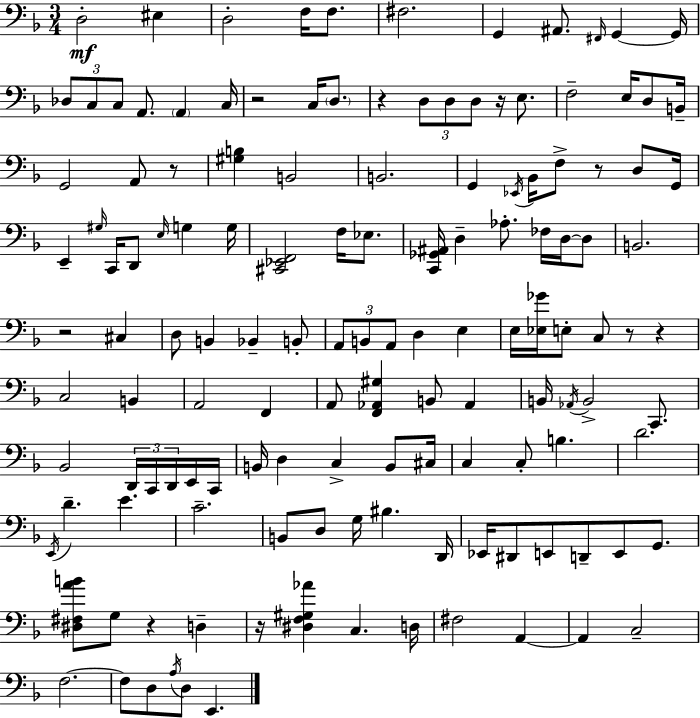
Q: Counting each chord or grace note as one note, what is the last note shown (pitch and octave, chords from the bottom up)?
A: E2